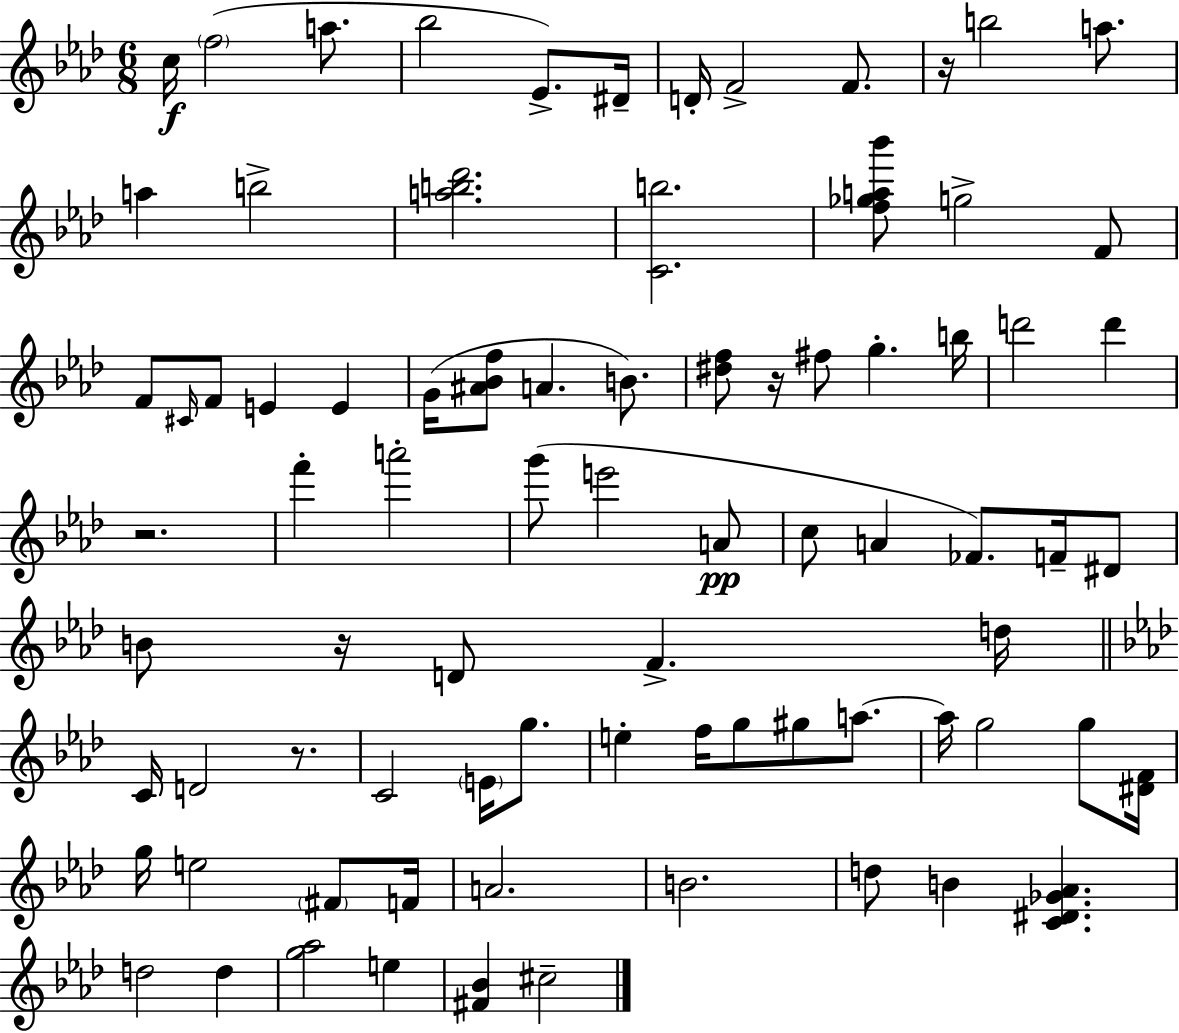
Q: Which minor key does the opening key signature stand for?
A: F minor